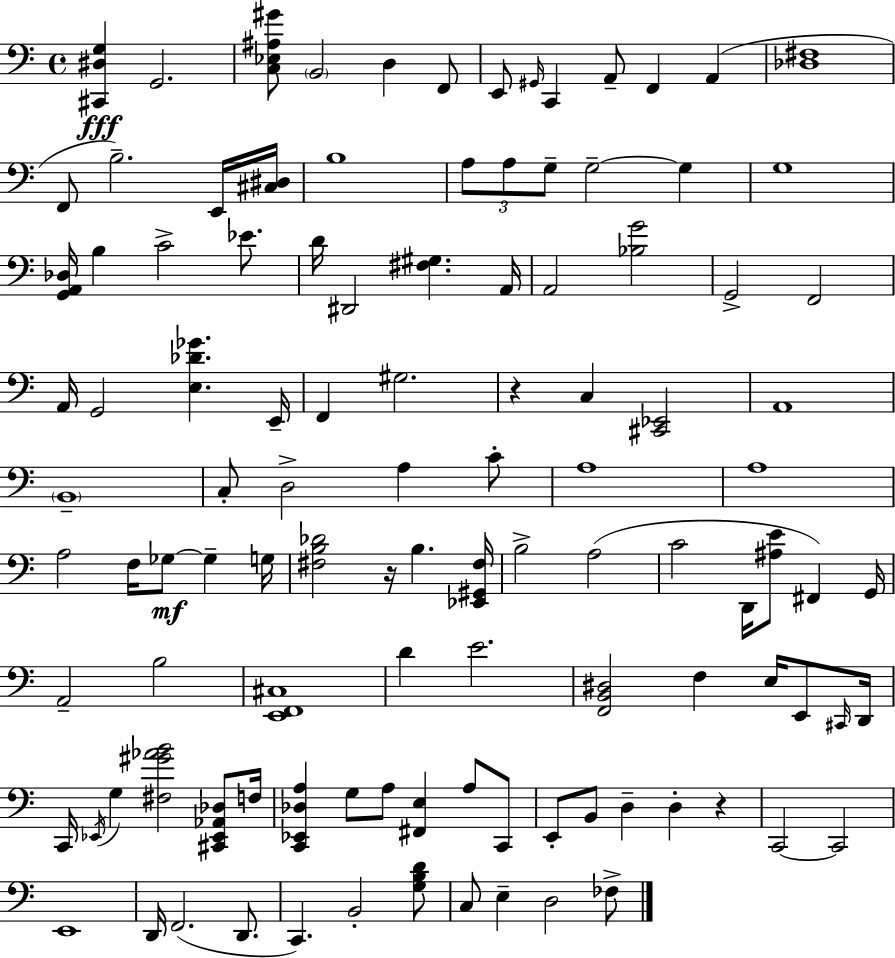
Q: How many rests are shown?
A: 3